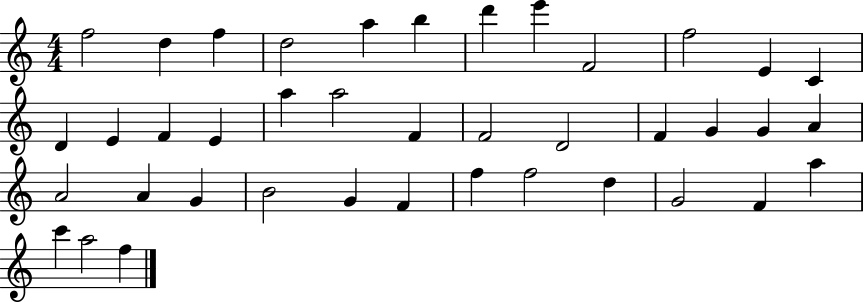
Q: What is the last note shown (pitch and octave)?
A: F5